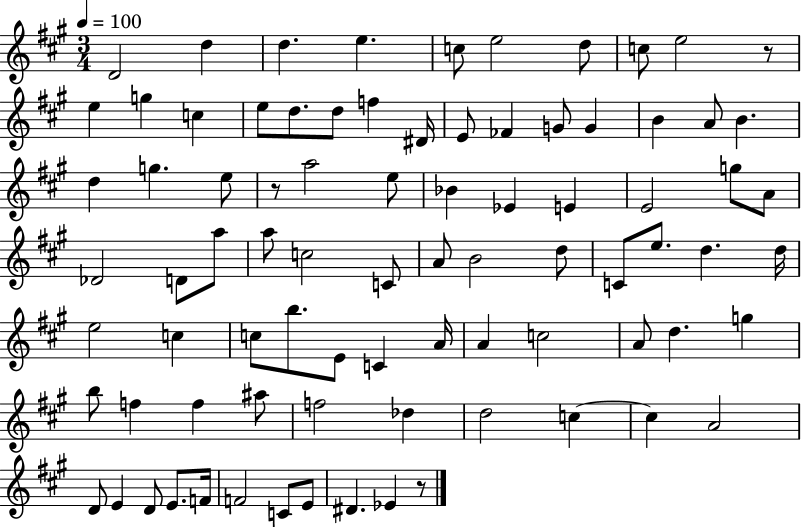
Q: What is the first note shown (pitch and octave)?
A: D4